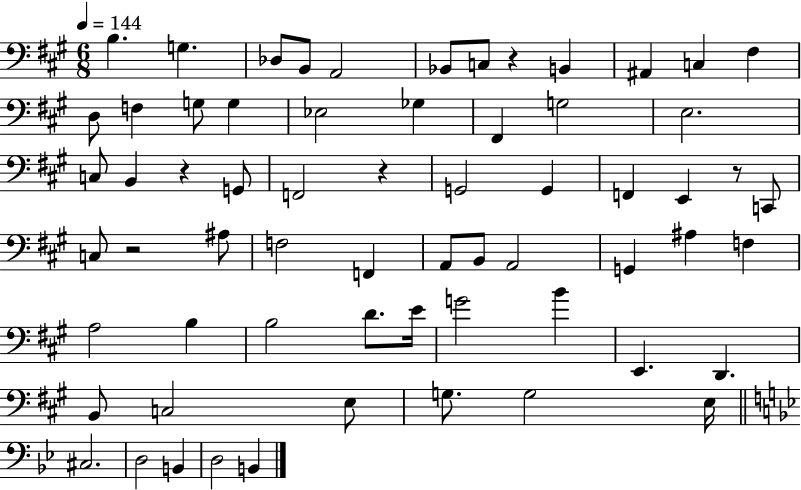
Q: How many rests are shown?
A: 5